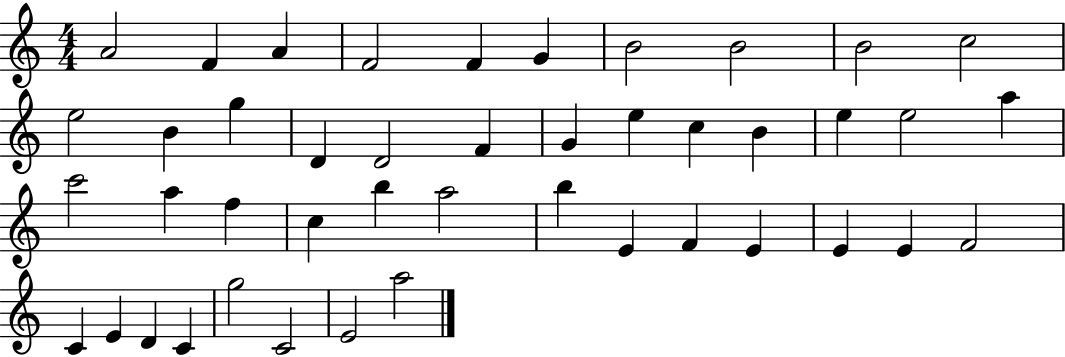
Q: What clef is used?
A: treble